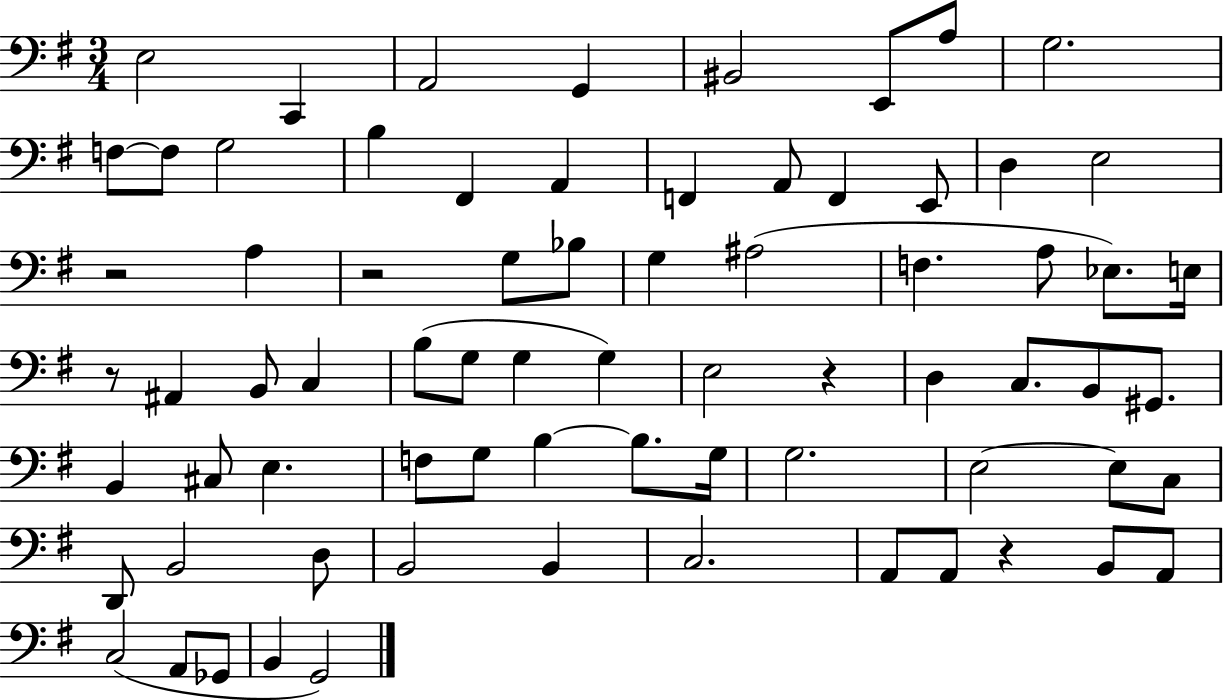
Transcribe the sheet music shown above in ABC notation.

X:1
T:
M:3/4
L:1/8
K:G clef=bass
E,4 C,,2 | A,,4 G,,2 | ^B,,4 E,, A, | G,6 |
=F,- =F, G,4 | B,2 F,,2 A,,2 | =F,,2 A,, =F,,2 E,, | D,2 E,4 |
z4 A,2 | z4 G, _B, | G,2 (^A,4 | =F,3 A, _E,3/2) =E,/2 |
z ^A,,2 B,, C,2 | (B, G, G,2 G,2) | E,4 z2 | D,2 C,3/2 B,, ^G,,3/2 |
B,,2 ^C, E,3 | =F, G, B,2- B,3/2 G,/2 | G,6 | E,4- E, C, |
D,, B,,4 D, | B,,4 B,,2 | C,6 | A,, A,, z2 B,, A,, |
(C,4 A,, _G,, | B,,2 G,,4) |]